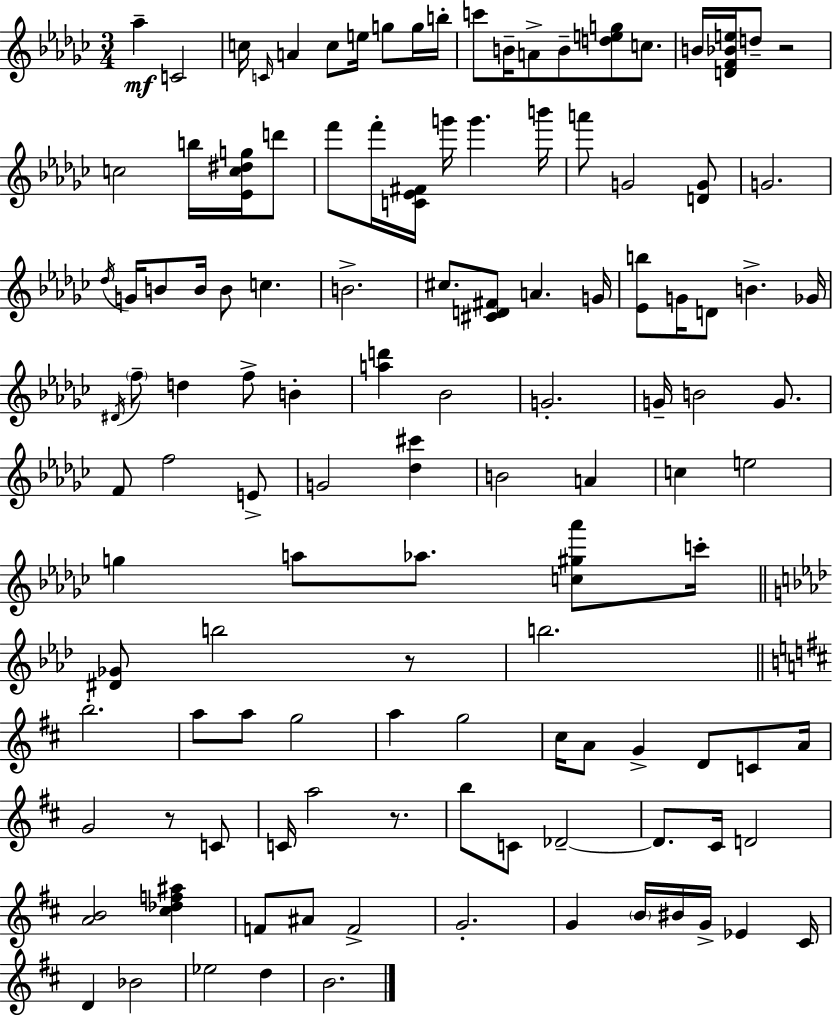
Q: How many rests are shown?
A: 4